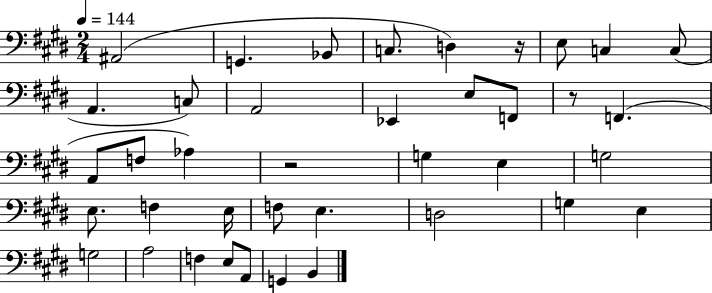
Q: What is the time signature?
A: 2/4